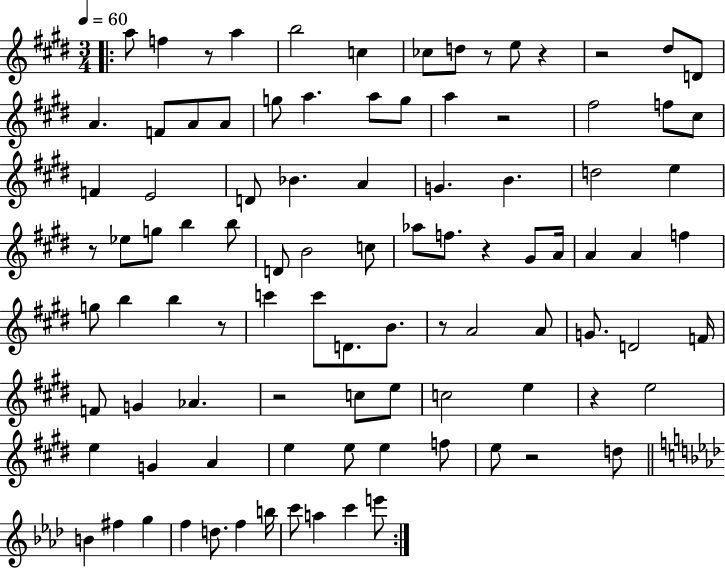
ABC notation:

X:1
T:
M:3/4
L:1/8
Q:1/4=60
K:E
|: a =f2 z a2 | b4 =c2 | _c =d z e z2 | z4 d =D |
A3 =F A A | =g a3 a =g | a2 z4 | f4 =f c |
=F2 E4 | =D _B3 A2 | =G3 B3 | =d4 e2 |
z _e =g b2 b | =D B4 =c | _a =f3/2 z2 G =A/2 | A2 A2 =f2 |
=g b2 b2 z | =c'2 =c' =D3/2 B3/2 | z A4 A | =G3/2 =D4 =F/2 |
=F =G2 _A3 | z4 =c e | =c4 e2 | z2 e4 |
e2 =G2 A2 | e2 e e2 =f | e z4 =d ||
K:Ab
=B2 ^f2 g2 | f2 =d3/2 f2 =b/2 | c' =a2 c'2 =e' :|